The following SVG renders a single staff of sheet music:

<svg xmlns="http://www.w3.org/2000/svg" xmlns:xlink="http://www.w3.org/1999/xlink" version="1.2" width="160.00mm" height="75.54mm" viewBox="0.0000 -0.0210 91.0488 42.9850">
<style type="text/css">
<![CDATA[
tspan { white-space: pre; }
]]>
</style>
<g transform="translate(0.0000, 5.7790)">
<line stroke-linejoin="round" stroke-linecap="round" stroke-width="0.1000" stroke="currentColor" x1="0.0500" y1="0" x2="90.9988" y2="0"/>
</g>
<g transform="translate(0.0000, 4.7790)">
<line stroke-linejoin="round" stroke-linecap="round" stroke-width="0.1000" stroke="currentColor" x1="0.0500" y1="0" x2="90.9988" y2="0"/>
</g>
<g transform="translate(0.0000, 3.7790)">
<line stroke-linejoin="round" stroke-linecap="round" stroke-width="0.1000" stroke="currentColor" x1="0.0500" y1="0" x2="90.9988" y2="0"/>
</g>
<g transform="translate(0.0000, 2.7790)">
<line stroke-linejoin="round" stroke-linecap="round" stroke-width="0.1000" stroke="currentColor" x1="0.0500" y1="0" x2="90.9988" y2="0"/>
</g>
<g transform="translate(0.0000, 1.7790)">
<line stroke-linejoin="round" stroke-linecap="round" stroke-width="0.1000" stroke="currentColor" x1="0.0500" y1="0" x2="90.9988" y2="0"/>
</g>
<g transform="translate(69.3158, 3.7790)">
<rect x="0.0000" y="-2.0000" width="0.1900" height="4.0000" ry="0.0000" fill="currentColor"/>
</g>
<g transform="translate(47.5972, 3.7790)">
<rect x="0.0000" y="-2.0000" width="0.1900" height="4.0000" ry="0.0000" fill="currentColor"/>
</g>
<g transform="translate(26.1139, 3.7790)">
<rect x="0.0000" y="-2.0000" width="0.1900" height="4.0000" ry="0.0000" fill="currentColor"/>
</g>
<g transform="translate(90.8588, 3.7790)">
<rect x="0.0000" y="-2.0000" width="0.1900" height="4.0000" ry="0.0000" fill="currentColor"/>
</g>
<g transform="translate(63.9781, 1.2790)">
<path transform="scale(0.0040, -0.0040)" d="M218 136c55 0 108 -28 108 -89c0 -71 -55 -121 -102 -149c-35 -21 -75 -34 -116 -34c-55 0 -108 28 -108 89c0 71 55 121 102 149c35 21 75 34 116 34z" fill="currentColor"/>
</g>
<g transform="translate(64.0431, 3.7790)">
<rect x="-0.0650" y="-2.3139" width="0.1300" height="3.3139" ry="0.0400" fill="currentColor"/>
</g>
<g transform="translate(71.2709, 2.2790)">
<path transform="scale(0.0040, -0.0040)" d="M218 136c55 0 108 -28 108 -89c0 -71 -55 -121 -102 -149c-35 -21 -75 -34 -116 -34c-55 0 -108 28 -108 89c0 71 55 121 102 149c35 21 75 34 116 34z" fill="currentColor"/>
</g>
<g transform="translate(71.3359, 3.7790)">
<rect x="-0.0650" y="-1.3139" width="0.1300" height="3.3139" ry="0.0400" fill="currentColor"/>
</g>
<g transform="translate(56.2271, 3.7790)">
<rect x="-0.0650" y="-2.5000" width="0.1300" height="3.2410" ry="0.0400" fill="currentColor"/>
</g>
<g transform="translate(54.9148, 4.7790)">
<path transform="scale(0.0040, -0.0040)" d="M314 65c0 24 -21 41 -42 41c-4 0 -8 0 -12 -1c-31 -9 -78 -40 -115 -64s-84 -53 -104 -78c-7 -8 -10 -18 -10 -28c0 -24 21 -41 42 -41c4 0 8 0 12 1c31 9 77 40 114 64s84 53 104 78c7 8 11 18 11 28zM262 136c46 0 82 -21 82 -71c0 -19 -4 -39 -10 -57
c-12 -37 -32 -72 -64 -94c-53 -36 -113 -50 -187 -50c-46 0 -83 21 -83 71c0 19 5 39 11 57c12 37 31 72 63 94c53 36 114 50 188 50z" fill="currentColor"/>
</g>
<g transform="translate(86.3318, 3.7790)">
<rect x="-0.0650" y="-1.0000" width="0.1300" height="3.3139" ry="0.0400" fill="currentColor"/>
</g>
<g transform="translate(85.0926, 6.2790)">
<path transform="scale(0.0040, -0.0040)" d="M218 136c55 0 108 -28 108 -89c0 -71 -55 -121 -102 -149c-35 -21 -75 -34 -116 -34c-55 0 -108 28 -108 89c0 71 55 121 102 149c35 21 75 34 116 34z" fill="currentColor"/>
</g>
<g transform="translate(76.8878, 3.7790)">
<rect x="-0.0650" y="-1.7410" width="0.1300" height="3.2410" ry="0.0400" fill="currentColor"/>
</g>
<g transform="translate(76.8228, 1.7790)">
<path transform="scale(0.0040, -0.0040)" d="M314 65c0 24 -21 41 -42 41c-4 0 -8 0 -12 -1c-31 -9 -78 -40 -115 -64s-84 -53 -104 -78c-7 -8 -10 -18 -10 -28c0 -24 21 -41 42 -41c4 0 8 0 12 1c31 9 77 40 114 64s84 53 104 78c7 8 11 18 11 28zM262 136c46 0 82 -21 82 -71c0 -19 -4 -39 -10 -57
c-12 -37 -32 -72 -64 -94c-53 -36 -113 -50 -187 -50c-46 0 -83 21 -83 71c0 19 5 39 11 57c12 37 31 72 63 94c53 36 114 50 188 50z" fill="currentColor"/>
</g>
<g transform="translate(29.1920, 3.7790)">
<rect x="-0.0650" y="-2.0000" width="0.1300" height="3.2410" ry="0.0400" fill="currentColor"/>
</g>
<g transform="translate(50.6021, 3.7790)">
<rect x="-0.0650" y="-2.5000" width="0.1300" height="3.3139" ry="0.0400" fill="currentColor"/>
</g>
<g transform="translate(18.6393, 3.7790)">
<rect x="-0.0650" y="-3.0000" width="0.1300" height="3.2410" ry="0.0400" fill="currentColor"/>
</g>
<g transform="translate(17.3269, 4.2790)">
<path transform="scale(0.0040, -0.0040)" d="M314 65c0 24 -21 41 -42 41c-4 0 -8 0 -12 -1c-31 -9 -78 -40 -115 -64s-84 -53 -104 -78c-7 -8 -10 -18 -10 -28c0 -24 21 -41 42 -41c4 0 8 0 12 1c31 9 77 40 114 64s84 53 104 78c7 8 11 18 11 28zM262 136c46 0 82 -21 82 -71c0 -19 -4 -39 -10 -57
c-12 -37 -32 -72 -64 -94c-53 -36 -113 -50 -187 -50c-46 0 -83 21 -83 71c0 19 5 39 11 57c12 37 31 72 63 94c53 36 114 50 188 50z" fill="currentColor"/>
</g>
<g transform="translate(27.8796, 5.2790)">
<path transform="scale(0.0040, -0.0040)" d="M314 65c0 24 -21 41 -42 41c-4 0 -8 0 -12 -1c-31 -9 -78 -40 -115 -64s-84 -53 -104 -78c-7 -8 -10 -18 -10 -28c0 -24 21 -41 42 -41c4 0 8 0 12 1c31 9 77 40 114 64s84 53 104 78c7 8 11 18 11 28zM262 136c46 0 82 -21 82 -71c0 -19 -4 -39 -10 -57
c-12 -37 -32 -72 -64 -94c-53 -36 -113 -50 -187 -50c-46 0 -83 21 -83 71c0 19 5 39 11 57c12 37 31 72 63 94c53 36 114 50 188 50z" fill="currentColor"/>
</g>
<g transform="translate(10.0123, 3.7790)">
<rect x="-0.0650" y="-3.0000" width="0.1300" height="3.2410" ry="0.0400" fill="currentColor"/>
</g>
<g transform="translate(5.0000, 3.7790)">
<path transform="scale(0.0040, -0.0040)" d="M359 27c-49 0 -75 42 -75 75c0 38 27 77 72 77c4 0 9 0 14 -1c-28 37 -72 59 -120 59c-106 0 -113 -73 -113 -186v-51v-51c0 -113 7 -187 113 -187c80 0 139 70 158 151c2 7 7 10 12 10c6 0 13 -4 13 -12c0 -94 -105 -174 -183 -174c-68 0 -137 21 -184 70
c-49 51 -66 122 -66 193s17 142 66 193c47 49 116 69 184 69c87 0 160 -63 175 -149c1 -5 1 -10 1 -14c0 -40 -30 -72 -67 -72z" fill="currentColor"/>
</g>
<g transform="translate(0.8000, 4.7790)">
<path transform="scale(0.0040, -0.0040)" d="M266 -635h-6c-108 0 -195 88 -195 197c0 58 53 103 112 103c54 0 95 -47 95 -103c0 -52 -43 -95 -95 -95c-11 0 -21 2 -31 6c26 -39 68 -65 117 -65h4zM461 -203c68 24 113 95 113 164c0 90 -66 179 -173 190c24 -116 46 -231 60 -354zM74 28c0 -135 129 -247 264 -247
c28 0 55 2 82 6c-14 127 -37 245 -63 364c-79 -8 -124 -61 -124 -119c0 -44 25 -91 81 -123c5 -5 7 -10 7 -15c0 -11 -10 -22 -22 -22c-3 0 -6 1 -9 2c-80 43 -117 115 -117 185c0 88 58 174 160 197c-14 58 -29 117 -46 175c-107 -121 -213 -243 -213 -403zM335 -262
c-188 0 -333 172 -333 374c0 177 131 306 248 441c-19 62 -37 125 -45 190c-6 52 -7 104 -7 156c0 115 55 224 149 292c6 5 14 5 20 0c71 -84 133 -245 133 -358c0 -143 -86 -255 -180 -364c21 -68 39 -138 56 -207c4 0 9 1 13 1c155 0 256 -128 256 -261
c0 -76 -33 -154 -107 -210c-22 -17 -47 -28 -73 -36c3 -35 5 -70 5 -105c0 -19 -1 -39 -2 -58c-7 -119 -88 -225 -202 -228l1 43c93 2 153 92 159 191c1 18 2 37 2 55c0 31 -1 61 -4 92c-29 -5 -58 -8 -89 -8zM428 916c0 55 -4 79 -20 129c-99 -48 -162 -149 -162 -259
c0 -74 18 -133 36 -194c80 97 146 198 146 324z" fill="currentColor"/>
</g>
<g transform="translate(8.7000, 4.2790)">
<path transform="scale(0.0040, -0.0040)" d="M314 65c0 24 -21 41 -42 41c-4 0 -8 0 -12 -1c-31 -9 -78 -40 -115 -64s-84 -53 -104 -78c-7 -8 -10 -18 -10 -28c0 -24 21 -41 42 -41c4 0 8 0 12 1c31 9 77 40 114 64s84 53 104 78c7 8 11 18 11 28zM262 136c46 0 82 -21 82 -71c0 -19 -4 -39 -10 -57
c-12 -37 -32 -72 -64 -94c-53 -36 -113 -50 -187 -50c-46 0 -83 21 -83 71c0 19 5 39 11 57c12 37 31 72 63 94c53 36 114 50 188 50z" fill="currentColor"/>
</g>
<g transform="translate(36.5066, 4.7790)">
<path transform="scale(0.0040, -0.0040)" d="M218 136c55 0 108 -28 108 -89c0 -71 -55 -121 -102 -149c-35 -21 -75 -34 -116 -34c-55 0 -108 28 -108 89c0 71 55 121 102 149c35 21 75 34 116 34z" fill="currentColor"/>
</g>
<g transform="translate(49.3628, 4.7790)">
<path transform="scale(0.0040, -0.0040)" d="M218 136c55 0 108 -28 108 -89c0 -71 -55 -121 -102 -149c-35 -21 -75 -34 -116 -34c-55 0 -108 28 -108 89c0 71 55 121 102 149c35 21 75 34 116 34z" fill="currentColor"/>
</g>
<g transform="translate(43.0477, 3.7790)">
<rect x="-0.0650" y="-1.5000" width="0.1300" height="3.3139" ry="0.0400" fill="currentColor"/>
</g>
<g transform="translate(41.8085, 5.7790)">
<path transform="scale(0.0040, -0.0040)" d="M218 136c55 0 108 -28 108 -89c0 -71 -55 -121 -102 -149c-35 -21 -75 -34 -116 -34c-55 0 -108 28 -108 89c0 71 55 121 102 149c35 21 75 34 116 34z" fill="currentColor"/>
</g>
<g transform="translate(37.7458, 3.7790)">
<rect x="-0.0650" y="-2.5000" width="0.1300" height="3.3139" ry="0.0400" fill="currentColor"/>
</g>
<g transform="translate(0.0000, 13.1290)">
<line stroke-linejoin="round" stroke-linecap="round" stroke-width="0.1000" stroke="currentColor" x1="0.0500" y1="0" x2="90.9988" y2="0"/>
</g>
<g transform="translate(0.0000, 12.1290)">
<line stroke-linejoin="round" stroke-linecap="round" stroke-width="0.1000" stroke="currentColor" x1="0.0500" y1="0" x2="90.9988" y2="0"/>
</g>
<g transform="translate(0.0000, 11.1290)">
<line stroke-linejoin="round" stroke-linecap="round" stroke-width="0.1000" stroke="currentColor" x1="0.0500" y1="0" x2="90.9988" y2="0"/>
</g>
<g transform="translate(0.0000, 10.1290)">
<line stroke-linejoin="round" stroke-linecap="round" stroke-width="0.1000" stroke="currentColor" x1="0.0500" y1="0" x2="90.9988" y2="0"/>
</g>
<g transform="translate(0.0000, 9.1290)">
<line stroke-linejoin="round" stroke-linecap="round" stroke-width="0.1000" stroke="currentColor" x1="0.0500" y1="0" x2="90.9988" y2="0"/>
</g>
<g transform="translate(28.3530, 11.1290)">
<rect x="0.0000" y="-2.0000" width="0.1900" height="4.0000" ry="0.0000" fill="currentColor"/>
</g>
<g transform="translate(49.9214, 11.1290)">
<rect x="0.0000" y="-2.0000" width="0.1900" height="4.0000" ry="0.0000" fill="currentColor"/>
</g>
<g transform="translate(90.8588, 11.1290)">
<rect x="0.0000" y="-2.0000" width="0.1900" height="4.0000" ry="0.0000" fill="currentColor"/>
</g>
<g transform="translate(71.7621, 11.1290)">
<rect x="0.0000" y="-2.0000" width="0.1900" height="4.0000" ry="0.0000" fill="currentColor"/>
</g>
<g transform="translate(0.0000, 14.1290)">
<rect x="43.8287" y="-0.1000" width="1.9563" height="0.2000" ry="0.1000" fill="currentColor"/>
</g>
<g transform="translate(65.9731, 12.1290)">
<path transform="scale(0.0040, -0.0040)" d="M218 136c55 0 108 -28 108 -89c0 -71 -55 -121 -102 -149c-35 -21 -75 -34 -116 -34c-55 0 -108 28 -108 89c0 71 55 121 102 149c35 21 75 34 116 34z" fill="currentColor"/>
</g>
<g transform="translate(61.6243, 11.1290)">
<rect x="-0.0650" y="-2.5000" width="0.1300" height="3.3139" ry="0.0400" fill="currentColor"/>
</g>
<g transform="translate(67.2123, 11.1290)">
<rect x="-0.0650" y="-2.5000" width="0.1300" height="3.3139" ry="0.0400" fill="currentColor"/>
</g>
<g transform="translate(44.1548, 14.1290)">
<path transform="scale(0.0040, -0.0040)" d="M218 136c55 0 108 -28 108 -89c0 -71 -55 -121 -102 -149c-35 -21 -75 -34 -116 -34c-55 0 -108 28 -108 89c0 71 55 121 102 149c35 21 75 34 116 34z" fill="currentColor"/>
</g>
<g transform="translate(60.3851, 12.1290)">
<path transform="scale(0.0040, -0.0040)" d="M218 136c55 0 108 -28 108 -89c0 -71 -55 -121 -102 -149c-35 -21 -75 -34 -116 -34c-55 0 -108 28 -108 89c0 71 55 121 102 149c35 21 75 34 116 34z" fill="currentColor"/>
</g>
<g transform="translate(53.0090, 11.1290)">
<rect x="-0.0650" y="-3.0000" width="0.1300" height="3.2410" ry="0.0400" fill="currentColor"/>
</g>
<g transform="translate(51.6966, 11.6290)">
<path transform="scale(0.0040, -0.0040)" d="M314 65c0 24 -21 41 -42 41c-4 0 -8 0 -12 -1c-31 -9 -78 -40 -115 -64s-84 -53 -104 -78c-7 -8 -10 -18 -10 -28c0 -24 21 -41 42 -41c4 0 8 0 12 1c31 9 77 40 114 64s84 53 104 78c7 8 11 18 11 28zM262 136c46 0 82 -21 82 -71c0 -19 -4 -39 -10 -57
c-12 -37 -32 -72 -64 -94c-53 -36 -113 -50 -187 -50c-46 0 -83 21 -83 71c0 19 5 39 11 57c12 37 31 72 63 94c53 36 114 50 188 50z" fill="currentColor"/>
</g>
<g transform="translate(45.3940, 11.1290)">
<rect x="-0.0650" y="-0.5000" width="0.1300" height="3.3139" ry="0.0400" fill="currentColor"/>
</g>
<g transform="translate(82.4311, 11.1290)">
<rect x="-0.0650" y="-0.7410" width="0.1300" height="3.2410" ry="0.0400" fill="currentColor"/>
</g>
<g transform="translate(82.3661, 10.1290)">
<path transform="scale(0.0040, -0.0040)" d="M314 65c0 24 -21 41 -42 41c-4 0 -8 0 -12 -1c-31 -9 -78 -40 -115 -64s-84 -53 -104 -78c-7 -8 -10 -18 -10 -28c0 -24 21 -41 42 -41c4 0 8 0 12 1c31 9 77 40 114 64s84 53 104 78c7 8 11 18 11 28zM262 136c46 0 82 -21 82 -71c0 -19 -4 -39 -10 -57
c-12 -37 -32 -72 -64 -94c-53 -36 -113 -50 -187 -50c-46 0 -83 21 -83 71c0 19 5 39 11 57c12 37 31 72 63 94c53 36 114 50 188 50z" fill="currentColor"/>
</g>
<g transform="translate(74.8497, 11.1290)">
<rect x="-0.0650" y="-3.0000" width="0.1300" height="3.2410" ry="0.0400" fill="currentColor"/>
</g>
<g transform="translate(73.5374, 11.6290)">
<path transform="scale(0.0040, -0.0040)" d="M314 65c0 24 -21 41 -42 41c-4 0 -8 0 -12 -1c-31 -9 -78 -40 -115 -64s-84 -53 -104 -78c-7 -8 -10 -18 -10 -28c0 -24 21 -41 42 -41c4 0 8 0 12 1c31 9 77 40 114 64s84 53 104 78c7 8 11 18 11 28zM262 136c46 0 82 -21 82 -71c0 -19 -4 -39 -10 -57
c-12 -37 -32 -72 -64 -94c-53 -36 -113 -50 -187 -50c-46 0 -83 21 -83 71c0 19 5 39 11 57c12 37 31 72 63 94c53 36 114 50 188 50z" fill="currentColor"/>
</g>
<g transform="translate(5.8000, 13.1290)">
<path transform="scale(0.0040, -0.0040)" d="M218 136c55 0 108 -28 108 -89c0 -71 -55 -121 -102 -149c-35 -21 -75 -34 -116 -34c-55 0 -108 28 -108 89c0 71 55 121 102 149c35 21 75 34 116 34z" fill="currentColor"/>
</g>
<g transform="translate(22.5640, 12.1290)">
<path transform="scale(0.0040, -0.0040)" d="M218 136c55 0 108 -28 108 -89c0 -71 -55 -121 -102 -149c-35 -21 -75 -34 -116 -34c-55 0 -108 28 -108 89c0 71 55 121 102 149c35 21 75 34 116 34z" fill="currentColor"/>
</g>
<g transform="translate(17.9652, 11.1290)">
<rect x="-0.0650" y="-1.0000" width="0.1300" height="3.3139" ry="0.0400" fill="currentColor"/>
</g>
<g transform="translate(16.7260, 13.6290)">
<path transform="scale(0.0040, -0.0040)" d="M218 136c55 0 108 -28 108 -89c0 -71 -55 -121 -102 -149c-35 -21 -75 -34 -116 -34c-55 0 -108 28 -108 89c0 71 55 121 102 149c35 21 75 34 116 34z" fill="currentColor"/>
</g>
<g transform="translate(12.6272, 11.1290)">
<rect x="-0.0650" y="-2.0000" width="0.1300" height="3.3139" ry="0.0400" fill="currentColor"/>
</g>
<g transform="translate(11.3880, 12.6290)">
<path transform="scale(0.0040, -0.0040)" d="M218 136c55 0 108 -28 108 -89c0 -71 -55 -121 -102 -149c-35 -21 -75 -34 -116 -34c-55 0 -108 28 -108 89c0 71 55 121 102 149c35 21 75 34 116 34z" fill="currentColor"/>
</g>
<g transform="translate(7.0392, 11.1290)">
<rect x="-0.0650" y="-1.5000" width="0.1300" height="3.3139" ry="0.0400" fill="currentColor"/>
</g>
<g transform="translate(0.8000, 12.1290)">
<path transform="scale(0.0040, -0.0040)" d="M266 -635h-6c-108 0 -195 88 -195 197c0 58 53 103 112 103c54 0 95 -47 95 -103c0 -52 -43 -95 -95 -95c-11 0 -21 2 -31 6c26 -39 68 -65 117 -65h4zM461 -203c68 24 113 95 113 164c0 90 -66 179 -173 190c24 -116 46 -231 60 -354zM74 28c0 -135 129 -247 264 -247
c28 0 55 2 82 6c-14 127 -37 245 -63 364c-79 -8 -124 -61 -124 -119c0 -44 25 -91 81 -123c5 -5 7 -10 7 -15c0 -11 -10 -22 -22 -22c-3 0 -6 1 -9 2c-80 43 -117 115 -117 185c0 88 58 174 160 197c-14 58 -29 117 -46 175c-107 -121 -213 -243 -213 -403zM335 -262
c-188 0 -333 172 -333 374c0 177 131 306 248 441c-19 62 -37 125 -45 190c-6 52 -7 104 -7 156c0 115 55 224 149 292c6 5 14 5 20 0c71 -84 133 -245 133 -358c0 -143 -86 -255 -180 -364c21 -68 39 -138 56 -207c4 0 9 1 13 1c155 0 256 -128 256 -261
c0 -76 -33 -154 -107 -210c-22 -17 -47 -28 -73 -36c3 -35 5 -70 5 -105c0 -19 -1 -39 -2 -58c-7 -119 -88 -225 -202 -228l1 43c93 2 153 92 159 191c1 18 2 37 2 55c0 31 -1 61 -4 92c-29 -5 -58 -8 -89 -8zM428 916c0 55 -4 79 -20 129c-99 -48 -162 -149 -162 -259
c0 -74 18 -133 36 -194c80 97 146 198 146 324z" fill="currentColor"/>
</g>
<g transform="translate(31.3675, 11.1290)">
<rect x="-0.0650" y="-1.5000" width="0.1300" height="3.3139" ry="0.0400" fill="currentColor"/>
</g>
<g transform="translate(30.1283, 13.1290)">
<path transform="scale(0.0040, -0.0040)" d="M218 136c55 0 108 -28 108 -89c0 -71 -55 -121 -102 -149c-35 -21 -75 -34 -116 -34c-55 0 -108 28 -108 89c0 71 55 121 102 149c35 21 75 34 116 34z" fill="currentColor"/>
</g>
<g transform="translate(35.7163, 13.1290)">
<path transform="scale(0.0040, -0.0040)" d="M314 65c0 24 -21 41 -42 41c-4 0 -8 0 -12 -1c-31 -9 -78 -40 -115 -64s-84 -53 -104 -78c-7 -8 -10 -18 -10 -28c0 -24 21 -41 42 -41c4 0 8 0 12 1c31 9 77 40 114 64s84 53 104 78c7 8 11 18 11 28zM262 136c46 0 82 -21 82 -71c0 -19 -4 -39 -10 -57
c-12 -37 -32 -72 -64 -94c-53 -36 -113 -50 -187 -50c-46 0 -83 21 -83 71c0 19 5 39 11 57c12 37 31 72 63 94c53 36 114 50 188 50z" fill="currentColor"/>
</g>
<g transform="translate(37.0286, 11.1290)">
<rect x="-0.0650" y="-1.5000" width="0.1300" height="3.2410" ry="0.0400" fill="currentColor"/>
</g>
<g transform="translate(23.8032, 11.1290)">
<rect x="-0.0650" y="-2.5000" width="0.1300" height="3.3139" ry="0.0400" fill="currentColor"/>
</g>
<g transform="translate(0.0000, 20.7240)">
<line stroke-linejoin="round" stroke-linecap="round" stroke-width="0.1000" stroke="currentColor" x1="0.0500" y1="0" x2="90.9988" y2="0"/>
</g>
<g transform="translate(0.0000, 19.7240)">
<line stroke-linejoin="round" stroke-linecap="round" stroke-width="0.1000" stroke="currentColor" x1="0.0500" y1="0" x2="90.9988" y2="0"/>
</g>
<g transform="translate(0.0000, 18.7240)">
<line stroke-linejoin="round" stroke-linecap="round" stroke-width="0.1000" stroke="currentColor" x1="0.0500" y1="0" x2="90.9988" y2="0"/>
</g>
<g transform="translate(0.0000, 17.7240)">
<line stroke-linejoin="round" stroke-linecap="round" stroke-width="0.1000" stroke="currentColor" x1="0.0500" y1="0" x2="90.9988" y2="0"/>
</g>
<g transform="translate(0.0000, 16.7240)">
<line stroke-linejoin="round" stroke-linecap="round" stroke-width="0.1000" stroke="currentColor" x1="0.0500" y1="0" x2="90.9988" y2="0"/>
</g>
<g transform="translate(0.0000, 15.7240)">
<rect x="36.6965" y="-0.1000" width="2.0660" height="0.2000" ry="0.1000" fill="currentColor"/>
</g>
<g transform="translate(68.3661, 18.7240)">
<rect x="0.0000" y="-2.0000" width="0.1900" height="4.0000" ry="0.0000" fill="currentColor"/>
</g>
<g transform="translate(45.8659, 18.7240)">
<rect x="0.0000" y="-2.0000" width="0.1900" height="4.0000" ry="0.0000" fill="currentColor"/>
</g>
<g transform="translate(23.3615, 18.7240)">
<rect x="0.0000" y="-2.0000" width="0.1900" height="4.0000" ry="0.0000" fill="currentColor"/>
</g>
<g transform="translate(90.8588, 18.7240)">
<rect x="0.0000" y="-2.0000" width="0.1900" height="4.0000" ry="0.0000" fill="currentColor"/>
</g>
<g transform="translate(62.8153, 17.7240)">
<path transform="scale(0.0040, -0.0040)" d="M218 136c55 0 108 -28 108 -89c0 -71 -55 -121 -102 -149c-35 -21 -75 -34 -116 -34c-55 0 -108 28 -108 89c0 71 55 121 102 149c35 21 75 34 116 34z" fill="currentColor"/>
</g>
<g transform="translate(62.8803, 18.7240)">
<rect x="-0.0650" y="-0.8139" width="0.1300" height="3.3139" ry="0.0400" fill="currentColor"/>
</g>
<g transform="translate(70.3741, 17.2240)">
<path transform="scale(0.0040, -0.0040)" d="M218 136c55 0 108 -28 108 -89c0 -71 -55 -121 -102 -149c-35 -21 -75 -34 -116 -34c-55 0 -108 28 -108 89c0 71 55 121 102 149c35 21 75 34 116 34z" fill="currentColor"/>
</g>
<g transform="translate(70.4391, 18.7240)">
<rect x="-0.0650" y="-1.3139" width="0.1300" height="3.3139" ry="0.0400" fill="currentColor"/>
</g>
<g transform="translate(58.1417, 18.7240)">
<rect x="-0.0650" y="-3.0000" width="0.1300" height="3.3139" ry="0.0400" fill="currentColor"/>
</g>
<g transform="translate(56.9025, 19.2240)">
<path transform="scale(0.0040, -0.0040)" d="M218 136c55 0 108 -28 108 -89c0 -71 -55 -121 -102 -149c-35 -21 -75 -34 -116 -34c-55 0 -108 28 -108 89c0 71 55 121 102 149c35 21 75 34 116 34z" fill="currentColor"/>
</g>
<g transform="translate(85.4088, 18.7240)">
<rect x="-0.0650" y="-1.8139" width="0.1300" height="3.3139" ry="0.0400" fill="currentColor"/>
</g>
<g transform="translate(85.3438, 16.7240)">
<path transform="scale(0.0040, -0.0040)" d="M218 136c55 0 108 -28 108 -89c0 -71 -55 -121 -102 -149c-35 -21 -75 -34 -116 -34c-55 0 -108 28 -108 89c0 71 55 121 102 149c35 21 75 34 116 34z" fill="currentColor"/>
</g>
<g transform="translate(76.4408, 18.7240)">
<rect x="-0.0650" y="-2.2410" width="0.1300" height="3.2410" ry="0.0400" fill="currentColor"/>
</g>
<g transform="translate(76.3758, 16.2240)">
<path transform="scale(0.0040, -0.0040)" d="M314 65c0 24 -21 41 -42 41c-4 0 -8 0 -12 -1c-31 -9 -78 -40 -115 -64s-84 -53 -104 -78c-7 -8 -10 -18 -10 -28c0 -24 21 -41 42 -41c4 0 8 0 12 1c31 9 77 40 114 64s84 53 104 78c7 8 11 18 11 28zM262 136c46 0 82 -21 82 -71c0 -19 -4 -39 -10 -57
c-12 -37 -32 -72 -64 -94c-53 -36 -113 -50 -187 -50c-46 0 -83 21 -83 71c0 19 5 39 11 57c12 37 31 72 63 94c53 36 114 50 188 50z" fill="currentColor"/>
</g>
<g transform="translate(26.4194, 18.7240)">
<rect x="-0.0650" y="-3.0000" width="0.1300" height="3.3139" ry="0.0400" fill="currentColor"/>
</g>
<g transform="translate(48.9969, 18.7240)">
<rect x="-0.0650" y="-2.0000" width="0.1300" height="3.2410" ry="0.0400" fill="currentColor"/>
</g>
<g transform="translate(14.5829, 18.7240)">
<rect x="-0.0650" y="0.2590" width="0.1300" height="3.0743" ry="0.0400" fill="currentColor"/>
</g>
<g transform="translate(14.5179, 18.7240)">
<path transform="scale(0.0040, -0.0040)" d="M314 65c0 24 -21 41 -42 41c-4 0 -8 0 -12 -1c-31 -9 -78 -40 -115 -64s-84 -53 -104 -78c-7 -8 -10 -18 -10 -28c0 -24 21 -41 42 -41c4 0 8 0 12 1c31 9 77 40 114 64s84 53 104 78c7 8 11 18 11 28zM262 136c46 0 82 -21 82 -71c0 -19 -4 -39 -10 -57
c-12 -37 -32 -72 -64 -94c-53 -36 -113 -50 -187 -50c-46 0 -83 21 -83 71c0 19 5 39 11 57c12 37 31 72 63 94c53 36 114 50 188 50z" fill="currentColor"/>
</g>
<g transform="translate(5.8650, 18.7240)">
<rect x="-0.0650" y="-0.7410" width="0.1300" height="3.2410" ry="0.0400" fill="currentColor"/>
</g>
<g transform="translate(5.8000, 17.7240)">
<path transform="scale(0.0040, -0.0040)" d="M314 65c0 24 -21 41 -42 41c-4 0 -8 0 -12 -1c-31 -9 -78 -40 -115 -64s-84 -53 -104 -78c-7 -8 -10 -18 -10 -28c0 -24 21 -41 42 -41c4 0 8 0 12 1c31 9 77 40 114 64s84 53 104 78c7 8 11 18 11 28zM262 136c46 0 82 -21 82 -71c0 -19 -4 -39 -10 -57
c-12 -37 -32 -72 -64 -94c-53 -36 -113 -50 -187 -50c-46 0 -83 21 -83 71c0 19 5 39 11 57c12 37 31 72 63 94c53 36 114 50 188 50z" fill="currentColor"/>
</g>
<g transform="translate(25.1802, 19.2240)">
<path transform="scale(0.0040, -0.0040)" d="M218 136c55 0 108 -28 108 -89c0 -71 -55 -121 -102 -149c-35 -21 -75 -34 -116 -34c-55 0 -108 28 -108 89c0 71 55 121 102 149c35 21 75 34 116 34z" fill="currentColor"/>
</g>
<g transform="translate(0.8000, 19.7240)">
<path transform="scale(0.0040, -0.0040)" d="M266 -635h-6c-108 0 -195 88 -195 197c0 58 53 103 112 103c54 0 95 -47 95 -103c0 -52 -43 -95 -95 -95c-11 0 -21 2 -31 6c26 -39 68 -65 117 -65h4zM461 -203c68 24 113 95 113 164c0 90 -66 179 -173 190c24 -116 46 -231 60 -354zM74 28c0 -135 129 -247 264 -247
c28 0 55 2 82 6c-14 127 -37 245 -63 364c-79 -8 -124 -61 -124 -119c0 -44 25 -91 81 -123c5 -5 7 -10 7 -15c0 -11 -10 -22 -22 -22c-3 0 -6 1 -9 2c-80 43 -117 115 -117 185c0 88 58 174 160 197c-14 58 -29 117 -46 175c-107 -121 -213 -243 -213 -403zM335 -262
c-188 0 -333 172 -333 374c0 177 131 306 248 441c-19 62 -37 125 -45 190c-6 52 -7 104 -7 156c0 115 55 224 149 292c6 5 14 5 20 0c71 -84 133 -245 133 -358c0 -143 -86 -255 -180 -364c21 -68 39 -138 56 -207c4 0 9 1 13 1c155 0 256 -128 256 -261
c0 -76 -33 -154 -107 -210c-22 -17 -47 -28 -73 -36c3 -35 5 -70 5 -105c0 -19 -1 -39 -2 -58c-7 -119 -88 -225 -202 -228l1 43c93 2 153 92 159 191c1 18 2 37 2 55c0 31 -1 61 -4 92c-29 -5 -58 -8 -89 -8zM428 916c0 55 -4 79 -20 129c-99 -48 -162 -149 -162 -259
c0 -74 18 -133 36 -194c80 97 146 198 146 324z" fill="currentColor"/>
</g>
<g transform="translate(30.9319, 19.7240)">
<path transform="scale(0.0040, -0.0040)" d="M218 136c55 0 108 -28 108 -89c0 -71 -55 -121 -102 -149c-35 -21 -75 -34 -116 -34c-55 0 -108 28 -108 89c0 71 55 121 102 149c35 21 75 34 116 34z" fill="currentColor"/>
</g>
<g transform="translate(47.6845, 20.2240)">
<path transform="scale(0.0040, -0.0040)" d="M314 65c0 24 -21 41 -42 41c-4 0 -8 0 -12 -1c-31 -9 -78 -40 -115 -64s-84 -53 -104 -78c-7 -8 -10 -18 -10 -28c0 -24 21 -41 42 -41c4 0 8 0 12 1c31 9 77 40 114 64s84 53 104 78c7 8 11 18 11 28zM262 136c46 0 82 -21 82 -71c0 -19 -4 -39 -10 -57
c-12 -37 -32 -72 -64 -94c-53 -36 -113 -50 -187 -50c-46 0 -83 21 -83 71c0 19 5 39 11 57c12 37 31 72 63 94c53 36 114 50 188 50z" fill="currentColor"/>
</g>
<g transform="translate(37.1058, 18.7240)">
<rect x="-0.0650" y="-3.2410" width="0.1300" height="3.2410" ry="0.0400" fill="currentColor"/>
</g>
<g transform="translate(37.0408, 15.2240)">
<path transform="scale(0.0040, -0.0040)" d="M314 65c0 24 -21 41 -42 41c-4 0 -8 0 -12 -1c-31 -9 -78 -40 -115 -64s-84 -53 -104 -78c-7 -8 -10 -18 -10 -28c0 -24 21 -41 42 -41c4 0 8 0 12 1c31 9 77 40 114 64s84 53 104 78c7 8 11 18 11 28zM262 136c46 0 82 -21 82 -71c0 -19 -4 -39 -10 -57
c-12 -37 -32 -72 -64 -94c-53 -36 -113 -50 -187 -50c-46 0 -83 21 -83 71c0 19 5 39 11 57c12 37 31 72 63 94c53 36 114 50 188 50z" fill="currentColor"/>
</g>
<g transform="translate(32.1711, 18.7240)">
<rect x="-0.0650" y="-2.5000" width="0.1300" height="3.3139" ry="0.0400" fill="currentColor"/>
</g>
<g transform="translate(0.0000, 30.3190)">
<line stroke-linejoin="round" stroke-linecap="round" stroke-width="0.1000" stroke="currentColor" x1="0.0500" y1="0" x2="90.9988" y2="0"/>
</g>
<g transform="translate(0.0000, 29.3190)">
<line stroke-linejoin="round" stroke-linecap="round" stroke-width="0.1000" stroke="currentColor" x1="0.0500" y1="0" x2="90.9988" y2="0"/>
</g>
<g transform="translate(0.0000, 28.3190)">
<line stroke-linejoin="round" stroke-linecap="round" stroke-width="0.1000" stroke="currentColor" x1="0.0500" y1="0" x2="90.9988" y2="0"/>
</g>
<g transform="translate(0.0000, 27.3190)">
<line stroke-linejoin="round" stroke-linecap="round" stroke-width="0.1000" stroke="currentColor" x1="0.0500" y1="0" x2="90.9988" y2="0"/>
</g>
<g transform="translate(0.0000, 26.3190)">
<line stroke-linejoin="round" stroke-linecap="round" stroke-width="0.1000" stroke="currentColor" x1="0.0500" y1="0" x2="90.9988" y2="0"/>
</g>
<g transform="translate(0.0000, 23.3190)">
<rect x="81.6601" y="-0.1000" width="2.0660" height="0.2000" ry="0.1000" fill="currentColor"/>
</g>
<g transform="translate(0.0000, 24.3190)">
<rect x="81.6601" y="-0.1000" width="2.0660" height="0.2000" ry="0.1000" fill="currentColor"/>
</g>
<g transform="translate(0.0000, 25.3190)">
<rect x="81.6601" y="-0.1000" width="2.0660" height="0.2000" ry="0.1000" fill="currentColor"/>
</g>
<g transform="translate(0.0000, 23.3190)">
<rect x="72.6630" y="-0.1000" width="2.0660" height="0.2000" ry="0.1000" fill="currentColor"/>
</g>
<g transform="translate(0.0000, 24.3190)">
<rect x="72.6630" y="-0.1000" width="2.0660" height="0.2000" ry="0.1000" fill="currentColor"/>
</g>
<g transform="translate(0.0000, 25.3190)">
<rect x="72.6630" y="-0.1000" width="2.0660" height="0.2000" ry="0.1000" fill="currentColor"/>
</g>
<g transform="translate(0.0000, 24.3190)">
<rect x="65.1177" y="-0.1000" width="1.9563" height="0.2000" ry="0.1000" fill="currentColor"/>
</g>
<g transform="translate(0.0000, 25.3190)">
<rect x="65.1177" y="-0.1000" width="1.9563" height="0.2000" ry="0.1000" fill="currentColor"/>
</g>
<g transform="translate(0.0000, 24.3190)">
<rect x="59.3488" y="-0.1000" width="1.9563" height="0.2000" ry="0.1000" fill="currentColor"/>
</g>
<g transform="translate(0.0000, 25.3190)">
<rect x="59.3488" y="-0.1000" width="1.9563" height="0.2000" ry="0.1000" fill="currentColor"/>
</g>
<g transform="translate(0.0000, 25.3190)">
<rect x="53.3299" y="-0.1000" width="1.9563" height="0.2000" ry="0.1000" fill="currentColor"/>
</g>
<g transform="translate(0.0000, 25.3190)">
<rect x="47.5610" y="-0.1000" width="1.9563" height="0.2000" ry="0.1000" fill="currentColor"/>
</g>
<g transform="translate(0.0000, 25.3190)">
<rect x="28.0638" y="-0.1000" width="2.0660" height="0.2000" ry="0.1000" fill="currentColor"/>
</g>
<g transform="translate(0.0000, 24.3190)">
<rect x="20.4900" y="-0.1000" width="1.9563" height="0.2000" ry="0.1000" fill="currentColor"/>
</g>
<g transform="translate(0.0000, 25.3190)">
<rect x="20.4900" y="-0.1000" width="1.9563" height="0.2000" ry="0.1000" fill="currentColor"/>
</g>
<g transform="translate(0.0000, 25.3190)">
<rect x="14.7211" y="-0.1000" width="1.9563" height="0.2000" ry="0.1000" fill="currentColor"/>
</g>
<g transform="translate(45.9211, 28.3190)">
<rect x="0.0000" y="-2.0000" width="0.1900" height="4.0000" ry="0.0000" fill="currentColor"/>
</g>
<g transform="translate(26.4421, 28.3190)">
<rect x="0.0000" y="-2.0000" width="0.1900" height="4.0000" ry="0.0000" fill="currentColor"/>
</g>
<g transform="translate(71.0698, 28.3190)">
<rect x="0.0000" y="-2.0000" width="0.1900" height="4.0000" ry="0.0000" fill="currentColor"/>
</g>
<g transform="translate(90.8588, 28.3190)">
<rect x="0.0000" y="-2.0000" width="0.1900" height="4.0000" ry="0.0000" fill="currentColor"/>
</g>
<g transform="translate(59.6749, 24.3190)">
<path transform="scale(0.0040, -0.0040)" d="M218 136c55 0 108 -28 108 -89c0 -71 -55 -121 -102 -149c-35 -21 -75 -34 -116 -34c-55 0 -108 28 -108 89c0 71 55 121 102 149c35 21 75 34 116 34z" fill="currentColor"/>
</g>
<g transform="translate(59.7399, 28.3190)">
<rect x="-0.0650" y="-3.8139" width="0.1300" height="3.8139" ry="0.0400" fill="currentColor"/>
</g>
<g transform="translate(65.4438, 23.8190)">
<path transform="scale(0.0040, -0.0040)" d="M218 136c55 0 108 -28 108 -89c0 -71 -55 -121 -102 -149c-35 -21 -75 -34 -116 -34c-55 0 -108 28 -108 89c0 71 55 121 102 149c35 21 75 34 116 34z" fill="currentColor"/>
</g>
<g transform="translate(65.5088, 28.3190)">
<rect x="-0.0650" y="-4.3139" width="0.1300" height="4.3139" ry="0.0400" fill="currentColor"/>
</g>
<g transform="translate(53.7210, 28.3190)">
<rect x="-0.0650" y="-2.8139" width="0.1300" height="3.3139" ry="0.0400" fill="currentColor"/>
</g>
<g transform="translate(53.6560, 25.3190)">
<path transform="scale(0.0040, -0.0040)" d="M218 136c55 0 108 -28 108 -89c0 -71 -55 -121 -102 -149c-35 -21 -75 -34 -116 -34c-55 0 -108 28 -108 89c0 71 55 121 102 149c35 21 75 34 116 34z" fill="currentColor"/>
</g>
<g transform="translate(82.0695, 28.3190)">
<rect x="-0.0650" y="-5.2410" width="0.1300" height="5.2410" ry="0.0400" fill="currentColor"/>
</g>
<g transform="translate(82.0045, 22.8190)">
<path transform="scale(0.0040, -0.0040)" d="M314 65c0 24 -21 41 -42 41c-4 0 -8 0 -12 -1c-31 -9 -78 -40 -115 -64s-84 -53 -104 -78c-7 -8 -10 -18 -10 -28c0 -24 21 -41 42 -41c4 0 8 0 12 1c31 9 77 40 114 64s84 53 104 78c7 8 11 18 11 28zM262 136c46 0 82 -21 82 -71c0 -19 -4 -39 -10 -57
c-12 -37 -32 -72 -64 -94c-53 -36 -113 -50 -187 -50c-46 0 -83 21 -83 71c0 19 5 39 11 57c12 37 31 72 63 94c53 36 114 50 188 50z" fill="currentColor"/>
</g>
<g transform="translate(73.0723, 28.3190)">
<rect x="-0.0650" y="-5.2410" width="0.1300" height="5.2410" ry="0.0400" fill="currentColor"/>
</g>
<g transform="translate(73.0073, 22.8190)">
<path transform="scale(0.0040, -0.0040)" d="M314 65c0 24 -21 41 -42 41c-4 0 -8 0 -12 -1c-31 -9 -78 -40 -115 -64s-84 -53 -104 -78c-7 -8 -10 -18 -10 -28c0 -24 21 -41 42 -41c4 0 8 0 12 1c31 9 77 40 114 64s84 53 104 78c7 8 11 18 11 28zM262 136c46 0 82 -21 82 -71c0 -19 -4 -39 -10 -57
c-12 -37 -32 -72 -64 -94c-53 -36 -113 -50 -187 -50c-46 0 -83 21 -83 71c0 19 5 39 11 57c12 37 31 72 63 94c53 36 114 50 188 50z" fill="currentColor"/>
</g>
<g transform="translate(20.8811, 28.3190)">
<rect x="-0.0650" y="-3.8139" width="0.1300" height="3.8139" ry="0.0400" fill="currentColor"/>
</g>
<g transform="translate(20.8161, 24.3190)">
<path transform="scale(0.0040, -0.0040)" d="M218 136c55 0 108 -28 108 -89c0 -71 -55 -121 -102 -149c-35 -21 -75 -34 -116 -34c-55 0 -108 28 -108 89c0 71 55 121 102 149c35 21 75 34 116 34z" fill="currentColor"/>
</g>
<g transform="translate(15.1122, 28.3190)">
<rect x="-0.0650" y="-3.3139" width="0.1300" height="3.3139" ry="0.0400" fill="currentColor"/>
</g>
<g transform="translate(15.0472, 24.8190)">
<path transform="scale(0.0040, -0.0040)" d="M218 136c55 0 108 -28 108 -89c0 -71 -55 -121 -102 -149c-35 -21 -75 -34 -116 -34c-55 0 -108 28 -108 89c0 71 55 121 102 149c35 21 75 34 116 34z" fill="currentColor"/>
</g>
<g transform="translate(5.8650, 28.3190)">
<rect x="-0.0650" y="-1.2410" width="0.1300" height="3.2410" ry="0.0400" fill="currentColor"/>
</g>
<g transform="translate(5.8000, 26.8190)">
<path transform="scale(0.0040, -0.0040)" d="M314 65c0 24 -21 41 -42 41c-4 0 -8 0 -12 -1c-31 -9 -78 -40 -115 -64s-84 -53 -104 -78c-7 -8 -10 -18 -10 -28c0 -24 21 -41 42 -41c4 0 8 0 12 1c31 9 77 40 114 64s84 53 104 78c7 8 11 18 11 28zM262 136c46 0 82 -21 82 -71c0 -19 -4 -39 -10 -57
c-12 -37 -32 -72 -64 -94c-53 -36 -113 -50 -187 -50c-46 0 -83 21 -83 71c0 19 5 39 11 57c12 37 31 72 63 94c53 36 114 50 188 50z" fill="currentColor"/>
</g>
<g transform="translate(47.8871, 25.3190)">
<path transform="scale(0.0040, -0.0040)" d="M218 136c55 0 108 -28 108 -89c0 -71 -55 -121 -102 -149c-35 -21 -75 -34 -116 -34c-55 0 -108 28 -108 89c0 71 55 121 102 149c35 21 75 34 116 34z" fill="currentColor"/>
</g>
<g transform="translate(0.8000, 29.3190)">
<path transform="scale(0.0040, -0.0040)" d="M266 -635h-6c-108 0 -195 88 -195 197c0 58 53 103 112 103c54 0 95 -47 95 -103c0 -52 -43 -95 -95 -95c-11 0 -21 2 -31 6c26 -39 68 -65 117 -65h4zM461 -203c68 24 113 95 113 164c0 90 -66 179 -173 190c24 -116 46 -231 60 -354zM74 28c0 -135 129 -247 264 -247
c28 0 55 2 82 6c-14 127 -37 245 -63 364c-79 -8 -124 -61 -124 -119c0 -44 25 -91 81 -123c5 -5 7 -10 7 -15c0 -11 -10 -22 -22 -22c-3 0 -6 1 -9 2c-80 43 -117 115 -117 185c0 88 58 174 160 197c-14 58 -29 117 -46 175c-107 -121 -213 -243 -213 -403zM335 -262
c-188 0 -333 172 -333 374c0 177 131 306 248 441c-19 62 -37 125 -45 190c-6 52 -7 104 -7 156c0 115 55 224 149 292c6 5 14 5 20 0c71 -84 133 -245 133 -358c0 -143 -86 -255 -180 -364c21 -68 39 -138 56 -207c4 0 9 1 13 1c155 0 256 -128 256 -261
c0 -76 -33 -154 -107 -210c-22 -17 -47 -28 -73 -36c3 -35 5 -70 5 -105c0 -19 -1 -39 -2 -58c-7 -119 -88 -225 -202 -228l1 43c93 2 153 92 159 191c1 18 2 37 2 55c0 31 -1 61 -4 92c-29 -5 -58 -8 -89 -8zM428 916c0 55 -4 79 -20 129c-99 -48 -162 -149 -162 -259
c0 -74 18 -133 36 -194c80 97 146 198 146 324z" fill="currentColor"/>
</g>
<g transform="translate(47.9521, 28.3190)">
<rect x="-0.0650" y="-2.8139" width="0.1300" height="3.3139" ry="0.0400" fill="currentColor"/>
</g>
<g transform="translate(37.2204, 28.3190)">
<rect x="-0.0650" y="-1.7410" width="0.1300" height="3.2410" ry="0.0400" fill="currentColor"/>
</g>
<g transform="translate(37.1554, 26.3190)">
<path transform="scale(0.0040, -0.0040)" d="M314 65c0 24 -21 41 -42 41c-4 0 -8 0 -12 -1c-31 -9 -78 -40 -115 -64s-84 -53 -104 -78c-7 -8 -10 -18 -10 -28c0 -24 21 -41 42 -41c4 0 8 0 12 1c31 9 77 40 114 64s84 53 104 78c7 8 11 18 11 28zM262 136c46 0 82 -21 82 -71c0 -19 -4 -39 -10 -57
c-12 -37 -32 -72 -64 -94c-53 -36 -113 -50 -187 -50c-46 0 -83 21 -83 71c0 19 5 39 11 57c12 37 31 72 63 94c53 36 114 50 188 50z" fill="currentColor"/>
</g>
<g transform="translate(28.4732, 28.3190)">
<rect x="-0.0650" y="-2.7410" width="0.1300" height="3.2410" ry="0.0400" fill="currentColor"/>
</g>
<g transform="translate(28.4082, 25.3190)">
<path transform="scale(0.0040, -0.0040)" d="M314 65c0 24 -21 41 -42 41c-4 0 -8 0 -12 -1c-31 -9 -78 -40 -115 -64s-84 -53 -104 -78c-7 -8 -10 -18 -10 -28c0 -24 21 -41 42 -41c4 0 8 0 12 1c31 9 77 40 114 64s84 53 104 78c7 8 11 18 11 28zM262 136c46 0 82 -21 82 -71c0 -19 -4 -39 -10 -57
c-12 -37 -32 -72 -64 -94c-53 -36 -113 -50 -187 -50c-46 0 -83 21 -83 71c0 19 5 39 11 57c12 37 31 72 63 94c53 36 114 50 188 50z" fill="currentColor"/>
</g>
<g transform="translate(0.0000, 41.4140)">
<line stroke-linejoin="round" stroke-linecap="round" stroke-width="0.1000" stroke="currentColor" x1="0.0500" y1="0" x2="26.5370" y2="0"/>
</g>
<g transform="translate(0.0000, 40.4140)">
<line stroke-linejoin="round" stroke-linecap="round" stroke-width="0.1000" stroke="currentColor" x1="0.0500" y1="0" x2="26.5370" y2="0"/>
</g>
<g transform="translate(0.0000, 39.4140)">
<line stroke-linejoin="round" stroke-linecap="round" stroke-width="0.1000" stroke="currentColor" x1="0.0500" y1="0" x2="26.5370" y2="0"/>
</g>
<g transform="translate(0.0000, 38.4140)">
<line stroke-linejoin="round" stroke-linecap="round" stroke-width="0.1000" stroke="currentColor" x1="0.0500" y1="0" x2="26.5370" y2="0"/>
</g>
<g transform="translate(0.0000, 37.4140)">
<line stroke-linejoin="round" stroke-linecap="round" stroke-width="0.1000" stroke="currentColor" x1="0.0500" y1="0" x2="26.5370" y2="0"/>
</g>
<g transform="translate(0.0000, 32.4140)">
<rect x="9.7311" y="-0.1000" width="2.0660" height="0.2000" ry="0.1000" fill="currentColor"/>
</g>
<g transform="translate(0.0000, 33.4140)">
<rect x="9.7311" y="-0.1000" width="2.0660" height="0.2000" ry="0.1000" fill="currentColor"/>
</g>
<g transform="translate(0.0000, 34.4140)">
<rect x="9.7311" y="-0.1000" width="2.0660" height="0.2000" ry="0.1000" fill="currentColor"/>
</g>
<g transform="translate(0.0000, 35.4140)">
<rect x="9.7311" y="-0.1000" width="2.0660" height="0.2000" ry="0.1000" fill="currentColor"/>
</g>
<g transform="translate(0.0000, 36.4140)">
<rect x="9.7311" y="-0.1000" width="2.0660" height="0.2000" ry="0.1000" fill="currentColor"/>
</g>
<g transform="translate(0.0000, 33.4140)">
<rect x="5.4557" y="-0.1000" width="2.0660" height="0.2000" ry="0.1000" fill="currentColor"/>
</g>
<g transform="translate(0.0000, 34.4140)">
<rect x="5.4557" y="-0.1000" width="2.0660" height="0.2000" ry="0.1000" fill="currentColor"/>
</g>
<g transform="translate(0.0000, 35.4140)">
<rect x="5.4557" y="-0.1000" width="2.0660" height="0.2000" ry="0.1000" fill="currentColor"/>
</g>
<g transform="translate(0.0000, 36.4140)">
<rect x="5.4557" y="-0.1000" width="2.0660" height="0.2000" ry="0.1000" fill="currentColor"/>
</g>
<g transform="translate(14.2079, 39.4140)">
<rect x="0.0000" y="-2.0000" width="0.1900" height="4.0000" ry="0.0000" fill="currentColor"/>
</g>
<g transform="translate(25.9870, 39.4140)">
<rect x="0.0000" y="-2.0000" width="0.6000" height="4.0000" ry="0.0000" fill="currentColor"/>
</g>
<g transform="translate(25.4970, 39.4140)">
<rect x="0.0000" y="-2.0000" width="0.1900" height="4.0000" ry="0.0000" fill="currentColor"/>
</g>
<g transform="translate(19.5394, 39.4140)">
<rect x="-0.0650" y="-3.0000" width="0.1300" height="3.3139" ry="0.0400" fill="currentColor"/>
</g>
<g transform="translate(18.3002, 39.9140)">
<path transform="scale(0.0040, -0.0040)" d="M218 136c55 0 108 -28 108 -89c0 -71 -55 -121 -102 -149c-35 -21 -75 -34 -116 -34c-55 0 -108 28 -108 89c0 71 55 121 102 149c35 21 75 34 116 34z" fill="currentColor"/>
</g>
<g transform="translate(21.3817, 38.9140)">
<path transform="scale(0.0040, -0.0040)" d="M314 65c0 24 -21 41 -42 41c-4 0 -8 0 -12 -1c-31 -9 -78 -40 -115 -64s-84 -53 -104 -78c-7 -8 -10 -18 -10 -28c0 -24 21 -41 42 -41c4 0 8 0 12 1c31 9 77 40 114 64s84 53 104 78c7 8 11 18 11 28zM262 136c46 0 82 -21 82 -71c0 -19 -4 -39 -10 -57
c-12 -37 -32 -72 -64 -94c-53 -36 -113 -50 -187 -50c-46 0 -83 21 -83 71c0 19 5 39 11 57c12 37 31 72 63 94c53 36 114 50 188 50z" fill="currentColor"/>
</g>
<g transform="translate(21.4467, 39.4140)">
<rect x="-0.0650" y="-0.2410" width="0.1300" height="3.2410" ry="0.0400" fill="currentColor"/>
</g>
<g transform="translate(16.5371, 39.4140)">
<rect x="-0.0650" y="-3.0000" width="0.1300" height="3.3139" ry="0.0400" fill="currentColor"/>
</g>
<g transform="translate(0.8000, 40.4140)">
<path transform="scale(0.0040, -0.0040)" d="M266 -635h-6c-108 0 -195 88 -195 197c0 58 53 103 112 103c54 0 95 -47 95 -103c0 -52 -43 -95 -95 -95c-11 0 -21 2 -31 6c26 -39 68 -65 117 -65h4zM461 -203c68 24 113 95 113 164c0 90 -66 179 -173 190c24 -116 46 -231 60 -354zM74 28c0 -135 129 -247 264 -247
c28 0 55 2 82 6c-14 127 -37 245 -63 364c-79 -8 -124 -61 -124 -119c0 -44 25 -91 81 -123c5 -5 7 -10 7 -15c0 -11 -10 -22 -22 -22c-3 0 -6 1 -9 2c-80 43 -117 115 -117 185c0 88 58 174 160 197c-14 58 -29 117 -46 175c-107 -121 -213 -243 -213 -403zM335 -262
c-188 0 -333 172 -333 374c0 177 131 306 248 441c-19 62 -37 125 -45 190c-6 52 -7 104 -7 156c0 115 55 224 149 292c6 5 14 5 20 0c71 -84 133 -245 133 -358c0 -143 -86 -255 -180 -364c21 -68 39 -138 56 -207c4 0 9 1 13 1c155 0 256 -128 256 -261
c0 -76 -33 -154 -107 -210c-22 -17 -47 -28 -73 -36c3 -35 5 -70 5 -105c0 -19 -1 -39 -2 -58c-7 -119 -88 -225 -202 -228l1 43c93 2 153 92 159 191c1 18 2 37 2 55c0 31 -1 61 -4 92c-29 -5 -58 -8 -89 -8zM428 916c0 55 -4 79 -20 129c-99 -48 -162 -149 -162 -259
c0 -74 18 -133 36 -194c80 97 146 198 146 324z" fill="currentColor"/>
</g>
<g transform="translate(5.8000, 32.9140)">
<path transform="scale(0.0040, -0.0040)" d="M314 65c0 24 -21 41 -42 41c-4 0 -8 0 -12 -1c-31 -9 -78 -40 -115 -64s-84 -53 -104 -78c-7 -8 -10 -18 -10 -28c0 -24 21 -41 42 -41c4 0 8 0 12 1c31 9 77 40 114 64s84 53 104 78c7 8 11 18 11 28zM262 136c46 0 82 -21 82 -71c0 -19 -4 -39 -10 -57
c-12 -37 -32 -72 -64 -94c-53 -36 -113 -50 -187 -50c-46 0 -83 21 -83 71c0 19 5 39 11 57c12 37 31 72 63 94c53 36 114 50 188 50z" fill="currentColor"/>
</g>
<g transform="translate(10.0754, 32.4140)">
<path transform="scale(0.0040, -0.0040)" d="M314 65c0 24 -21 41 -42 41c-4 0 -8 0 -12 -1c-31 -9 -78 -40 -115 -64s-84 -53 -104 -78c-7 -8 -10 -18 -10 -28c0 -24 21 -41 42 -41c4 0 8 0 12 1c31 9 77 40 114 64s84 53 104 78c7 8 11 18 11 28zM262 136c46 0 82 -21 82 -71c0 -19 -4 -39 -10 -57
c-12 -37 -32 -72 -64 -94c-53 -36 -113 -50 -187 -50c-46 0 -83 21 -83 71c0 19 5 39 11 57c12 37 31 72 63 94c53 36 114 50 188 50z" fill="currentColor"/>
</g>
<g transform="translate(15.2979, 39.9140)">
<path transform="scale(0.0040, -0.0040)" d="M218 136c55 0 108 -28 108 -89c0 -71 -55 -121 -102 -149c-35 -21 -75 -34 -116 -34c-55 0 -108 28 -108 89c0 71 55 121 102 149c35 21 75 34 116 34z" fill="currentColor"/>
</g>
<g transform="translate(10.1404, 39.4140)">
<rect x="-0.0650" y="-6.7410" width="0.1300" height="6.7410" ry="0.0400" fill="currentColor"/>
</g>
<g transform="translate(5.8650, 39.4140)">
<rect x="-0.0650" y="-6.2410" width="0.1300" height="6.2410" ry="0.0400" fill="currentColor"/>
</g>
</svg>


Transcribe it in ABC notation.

X:1
T:
M:C
L:1/8
K:C
A4 A4 | F4 G2 E2 | G2 G4 g2 | e2 f4 D2 |
E2 F2 D2 G2 | E2 E4 C2 | A4 G2 G2 | A4 d4 |
d4 B4 | A2 G2 b4 | F4 A2 d2 | e2 g4 f2 |
e4 b2 c'2 | a4 f4 | a2 a2 c'2 d'2 | f'4 f'4 |
a'4 b'4 | A2 A2 c4 |]